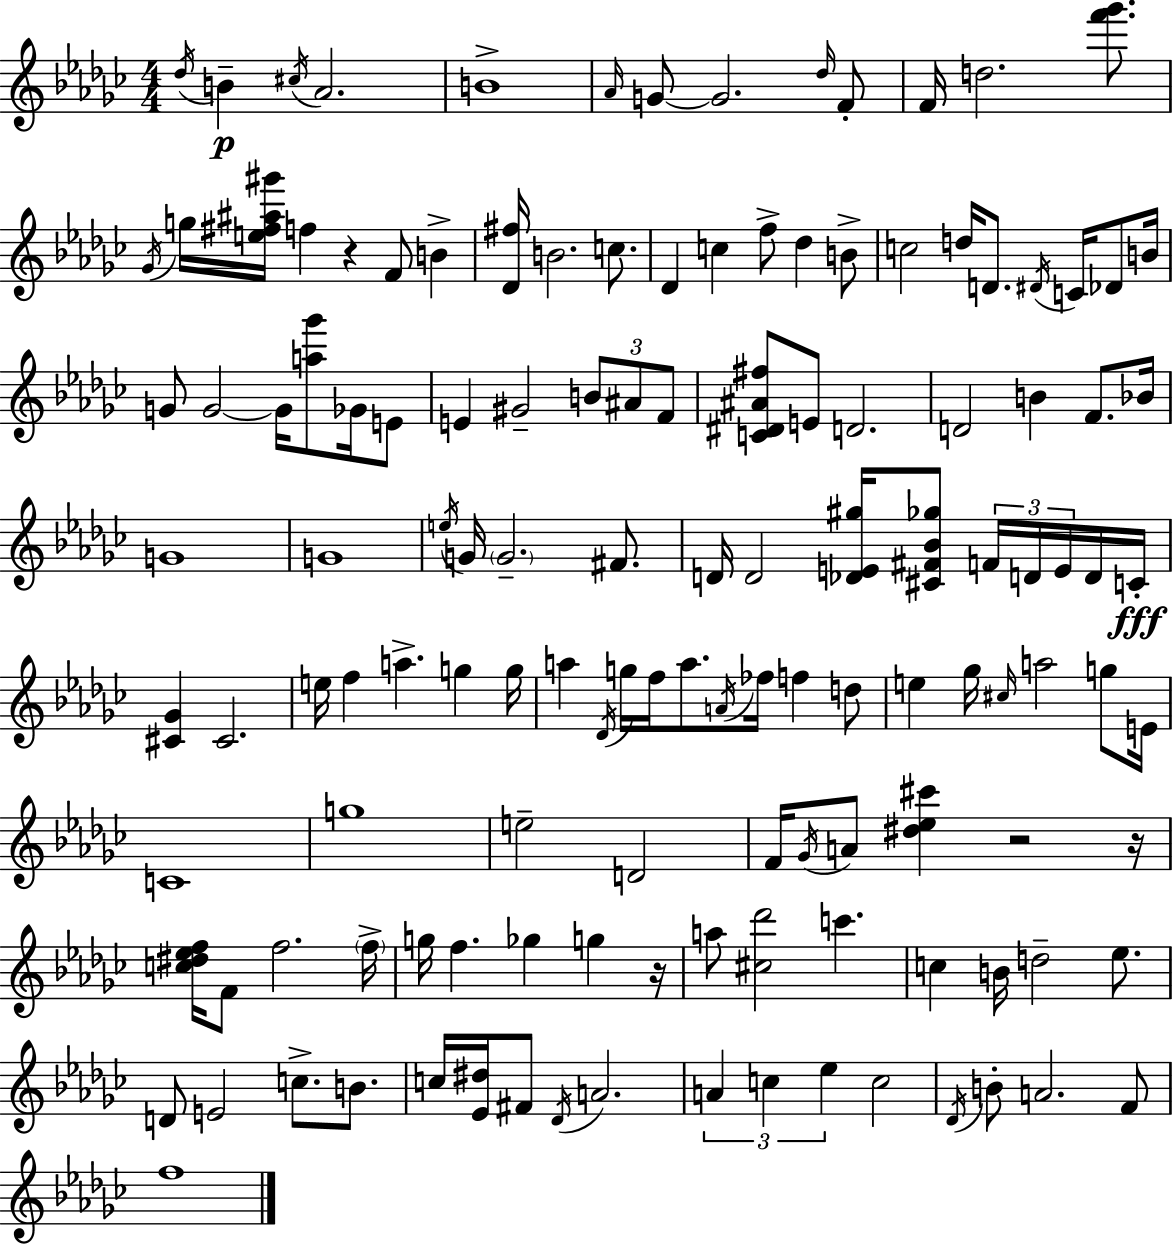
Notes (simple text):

{Db5/s} B4/q {C#5/s} Ab4/h. B4/w {Ab4/s} G4/e G4/h. {Db5/s} F4/e F4/s D5/h. [F6,Gb6]/e. {Gb4/s} G5/s [E5,F#5,A#5,G#6]/s F5/q R/q F4/e B4/q [Db4,F#5]/s B4/h. C5/e. Db4/q C5/q F5/e Db5/q B4/e C5/h D5/s D4/e. {D#4/s} C4/s Db4/e B4/s G4/e G4/h G4/s [A5,Gb6]/e Gb4/s E4/e E4/q G#4/h 3(B4/e A#4/e F4/e) [C4,D#4,A#4,F#5]/e E4/e D4/h. D4/h B4/q F4/e. Bb4/s G4/w G4/w {E5/s} G4/s G4/h. F#4/e. D4/s D4/h [Db4,E4,G#5]/s [C#4,F#4,Bb4,Gb5]/e 3(F4/s D4/s E4/s) D4/s C4/s [C#4,Gb4]/q C#4/h. E5/s F5/q A5/q. G5/q G5/s A5/q {Db4/s} G5/s F5/s A5/e. {A4/s} Fb5/s F5/q D5/e E5/q Gb5/s {C#5/s} A5/h G5/e E4/s C4/w G5/w E5/h D4/h F4/s {Gb4/s} A4/e [D#5,Eb5,C#6]/q R/h R/s [C5,D#5,Eb5,F5]/s F4/e F5/h. F5/s G5/s F5/q. Gb5/q G5/q R/s A5/e [C#5,Db6]/h C6/q. C5/q B4/s D5/h Eb5/e. D4/e E4/h C5/e. B4/e. C5/s [Eb4,D#5]/s F#4/e {Db4/s} A4/h. 3(A4/q C5/q Eb5/q) C5/h {Db4/s} B4/e A4/h. F4/e F5/w